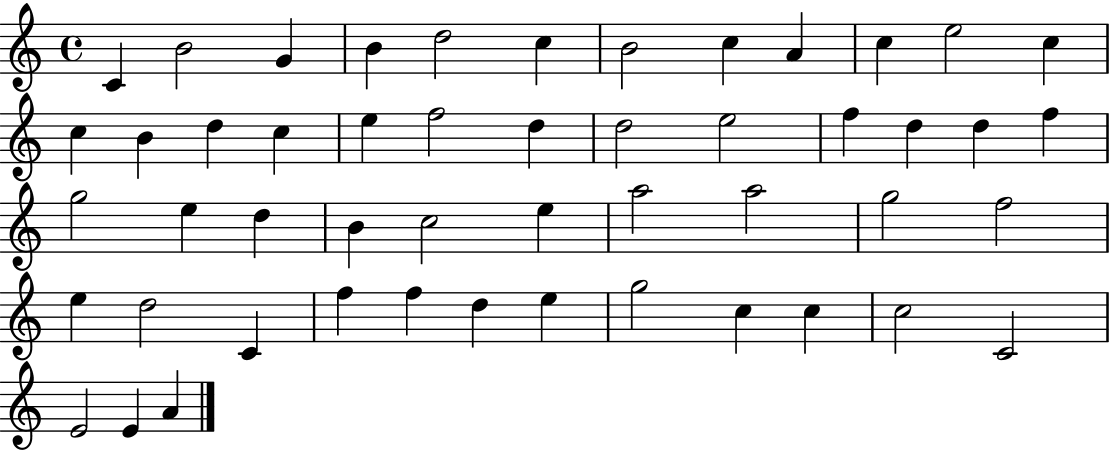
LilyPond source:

{
  \clef treble
  \time 4/4
  \defaultTimeSignature
  \key c \major
  c'4 b'2 g'4 | b'4 d''2 c''4 | b'2 c''4 a'4 | c''4 e''2 c''4 | \break c''4 b'4 d''4 c''4 | e''4 f''2 d''4 | d''2 e''2 | f''4 d''4 d''4 f''4 | \break g''2 e''4 d''4 | b'4 c''2 e''4 | a''2 a''2 | g''2 f''2 | \break e''4 d''2 c'4 | f''4 f''4 d''4 e''4 | g''2 c''4 c''4 | c''2 c'2 | \break e'2 e'4 a'4 | \bar "|."
}